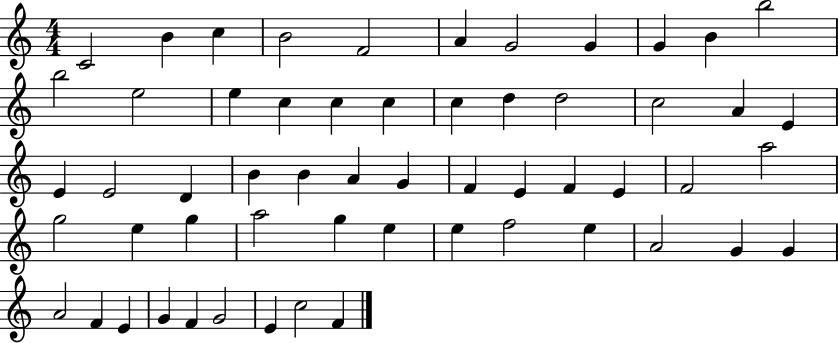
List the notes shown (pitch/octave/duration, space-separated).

C4/h B4/q C5/q B4/h F4/h A4/q G4/h G4/q G4/q B4/q B5/h B5/h E5/h E5/q C5/q C5/q C5/q C5/q D5/q D5/h C5/h A4/q E4/q E4/q E4/h D4/q B4/q B4/q A4/q G4/q F4/q E4/q F4/q E4/q F4/h A5/h G5/h E5/q G5/q A5/h G5/q E5/q E5/q F5/h E5/q A4/h G4/q G4/q A4/h F4/q E4/q G4/q F4/q G4/h E4/q C5/h F4/q